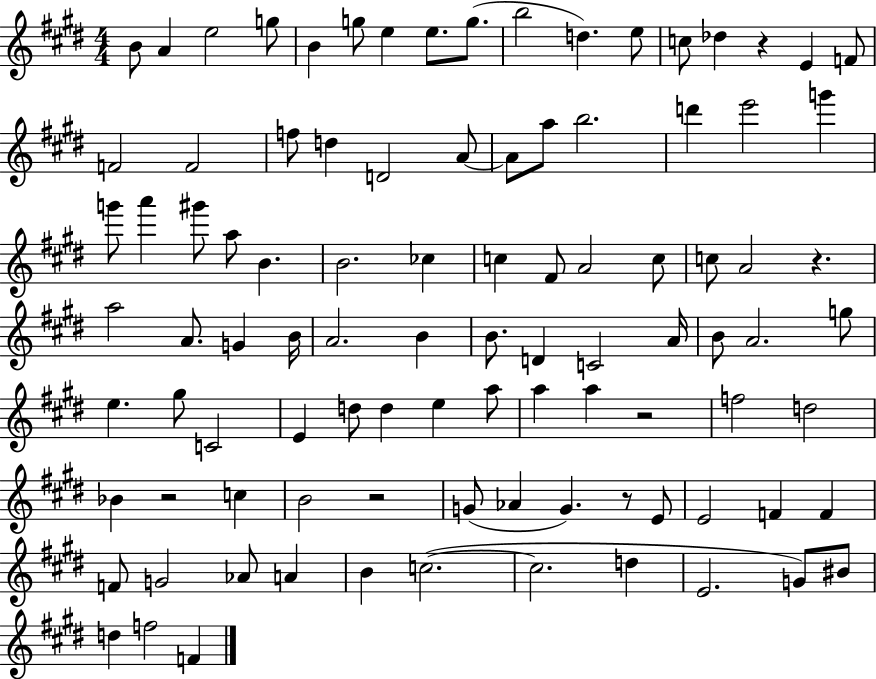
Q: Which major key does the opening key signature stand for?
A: E major